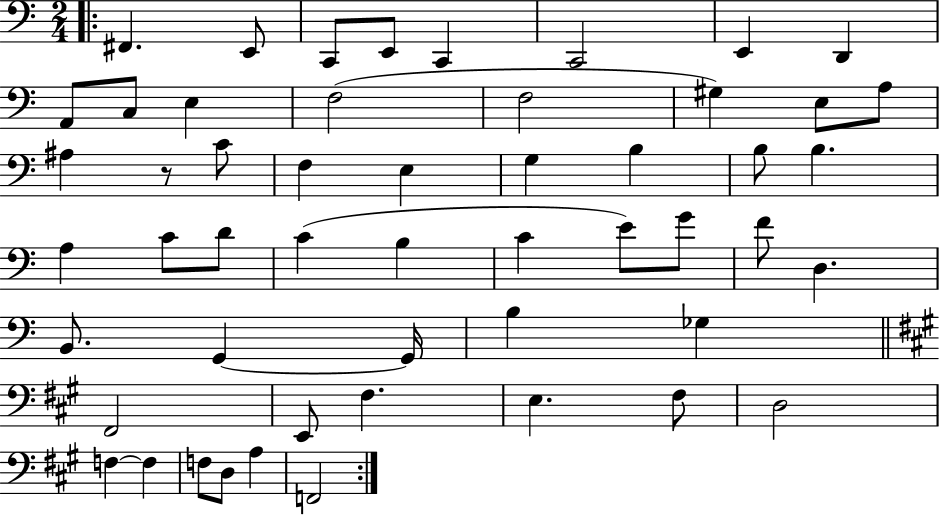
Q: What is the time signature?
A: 2/4